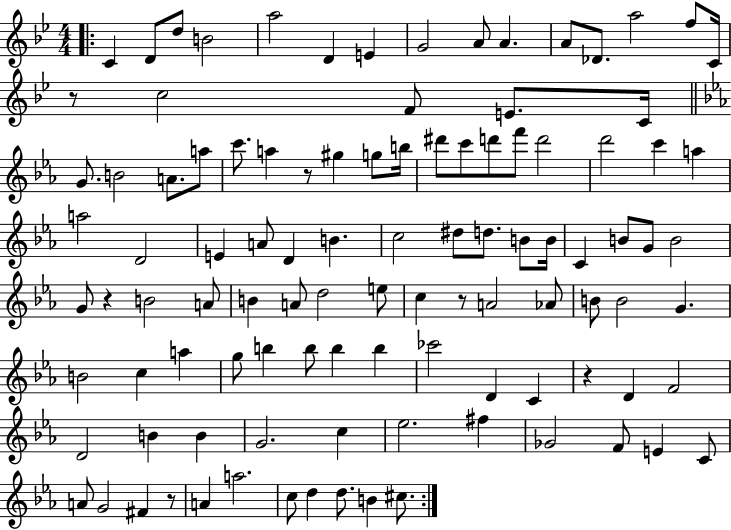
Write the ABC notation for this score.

X:1
T:
M:4/4
L:1/8
K:Bb
|: C2 D d =B4 | a4 D2 =E2 | G4 A A3 | A _D3/2 a4 f C/2 |
z c4 F =E3/2 C/2 ||
K:Eb
G3/2 =B4 =A3/2 =a | c'3/2 =a2 z ^g2 =g =b/2 | ^d' c' =d' f' =d'4 | d'4 c'2 =a2 |
=a4 D4 | =E2 =A D2 =B3 | c4 ^d =d3/2 =B =B/2 | C2 =B G =B4 |
G z2 =B4 =A | =B2 =A d4 =e | c2 z =A4 _A | =B =B4 G3 |
=B4 c2 =a2 | g =b2 =b =b2 =b2 | _c'4 D2 =C2 | z2 D2 F4 |
D4 =B2 =B2 | G6 c2 | e6 ^f2 | _G4 F =E2 C |
=A G4 ^F2 z | =A2 =a6 | c d2 d3/2 =B2 ^c3/2 :|